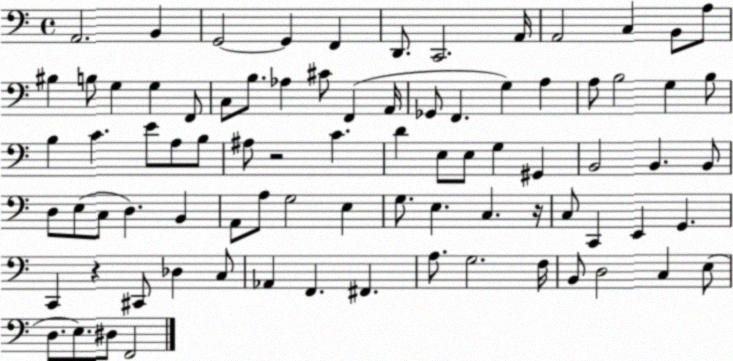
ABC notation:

X:1
T:
M:C
L:1/8
K:C clef=bass
A,,6 B,,2 | G,,4- G,,2 F,,2 | D,,3/2 C,,6 A,,/2 | A,,4 C,2 B,, A, |
^B,2 =B, G,2 G,2 F,, | C, B,3/2 _A,2 ^C (F,,2 =A,,/2 | _G,, F,,3 =G,2) A,2 | A, B,4 G,2 B, |
B,2 C3 E A, B, | ^A, z4 C3 | D2 E, E, G,2 ^G,,2 | B,,4 B,,3 B,, |
D, (E, C, D,3) B,,2 | A,, A, G,4 E,2 | G,3/2 E,3 C,3 z/2 | C, C,,2 E,,2 G,,3 |
C,,2 z2 ^C,, _D,2 =C, | _A,,2 F,,3 ^F,,3 | A,3/2 G,6 F,/2 | B,, D,4 C,2 (E, |
D,3/2 E,3/2) ^D, F,,4 |]